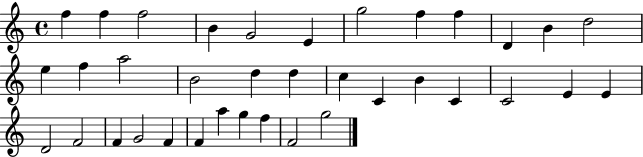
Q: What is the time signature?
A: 4/4